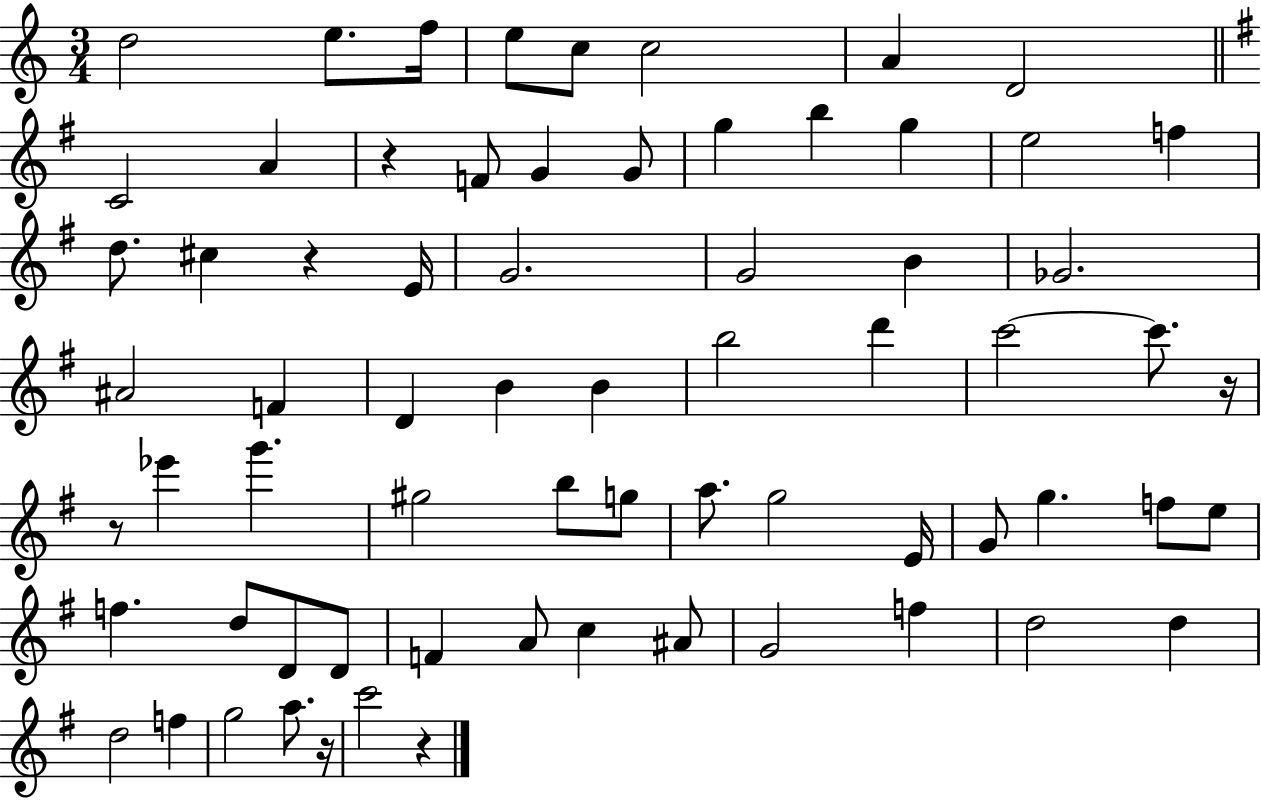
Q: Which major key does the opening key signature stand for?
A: C major